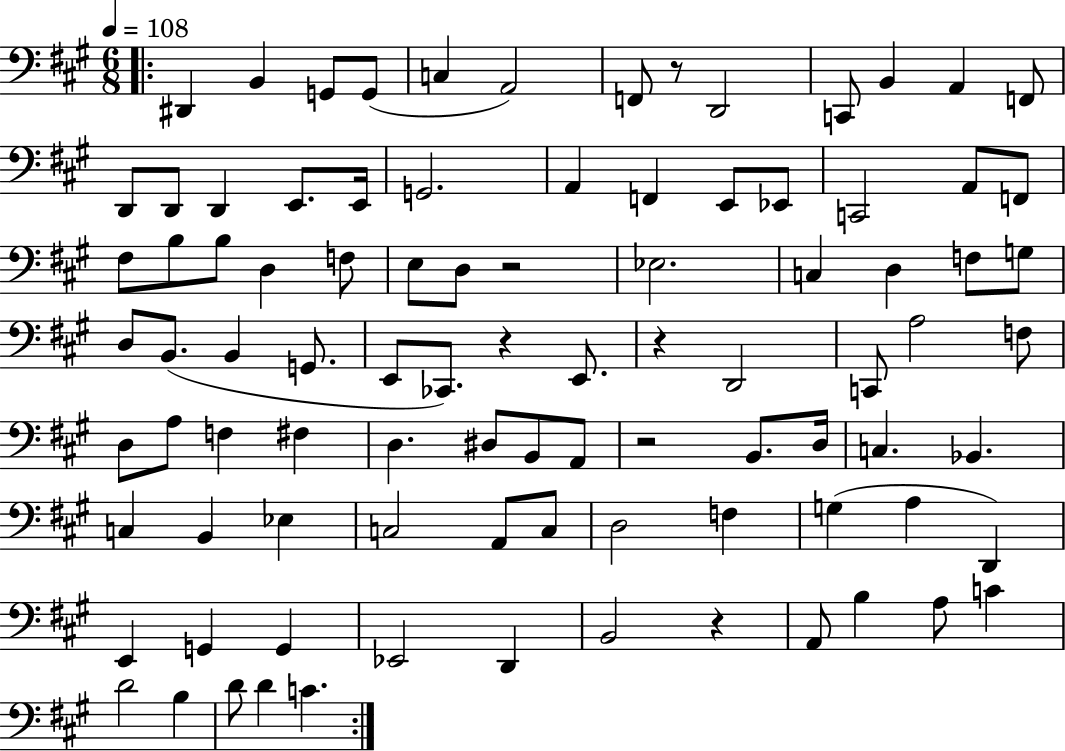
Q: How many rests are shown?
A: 6